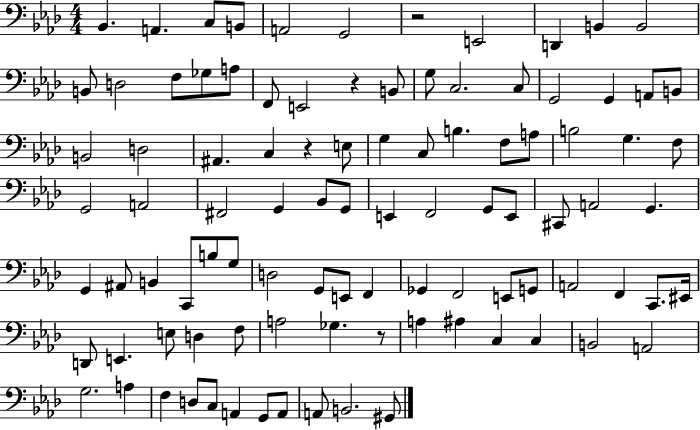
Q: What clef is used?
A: bass